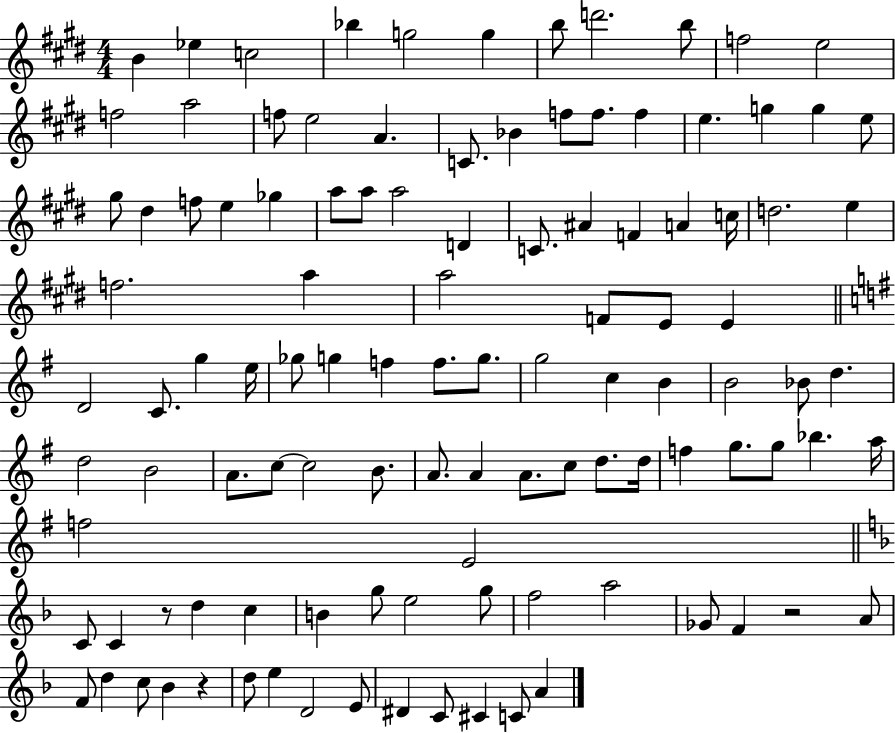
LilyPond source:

{
  \clef treble
  \numericTimeSignature
  \time 4/4
  \key e \major
  b'4 ees''4 c''2 | bes''4 g''2 g''4 | b''8 d'''2. b''8 | f''2 e''2 | \break f''2 a''2 | f''8 e''2 a'4. | c'8. bes'4 f''8 f''8. f''4 | e''4. g''4 g''4 e''8 | \break gis''8 dis''4 f''8 e''4 ges''4 | a''8 a''8 a''2 d'4 | c'8. ais'4 f'4 a'4 c''16 | d''2. e''4 | \break f''2. a''4 | a''2 f'8 e'8 e'4 | \bar "||" \break \key g \major d'2 c'8. g''4 e''16 | ges''8 g''4 f''4 f''8. g''8. | g''2 c''4 b'4 | b'2 bes'8 d''4. | \break d''2 b'2 | a'8. c''8~ c''2 b'8. | a'8. a'4 a'8. c''8 d''8. d''16 | f''4 g''8. g''8 bes''4. a''16 | \break f''2 e'2 | \bar "||" \break \key f \major c'8 c'4 r8 d''4 c''4 | b'4 g''8 e''2 g''8 | f''2 a''2 | ges'8 f'4 r2 a'8 | \break f'8 d''4 c''8 bes'4 r4 | d''8 e''4 d'2 e'8 | dis'4 c'8 cis'4 c'8 a'4 | \bar "|."
}